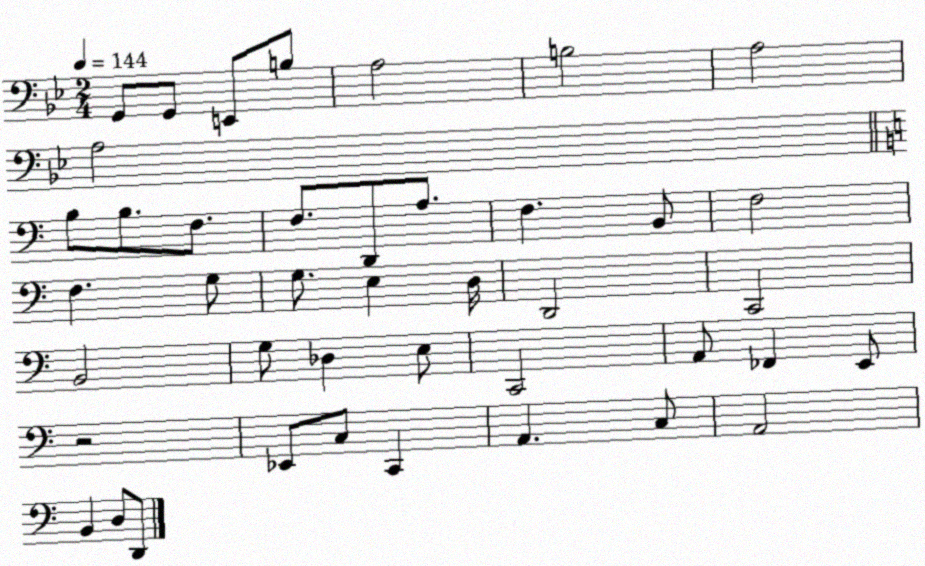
X:1
T:
M:2/4
L:1/8
Q:1/4=144
K:Bb clef=bass
G,, G,, =E,, =B, | A,4 | =B,4 | A,4 |
A,4 ||
K:C clef=bass
B, B,3/2 F,3/2 | F,3/2 D,, A,3/2 | F,3 B,, | F,4 |
F,3 G, | G,3/2 E,2 D,/2 | D,,4 | C,,4 |
B,,4 | G, _D,2 E, | C,,4 | A,, _F,,2 E,, |
z4 | _E,, C, C,,2 | A,,3 C, | A,,4 |
B,,2 D, D,, |]